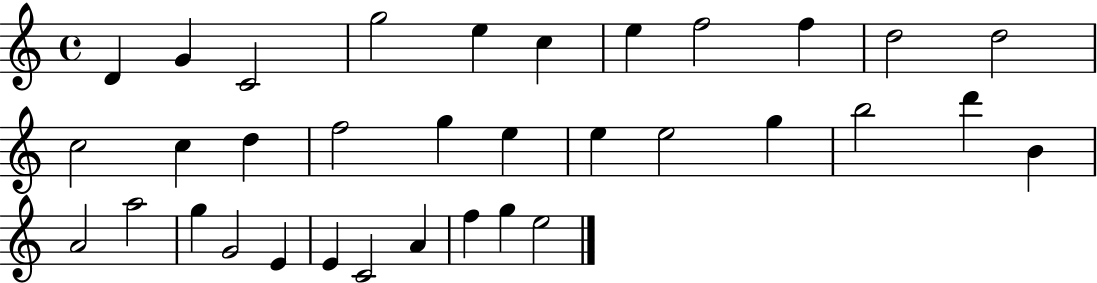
{
  \clef treble
  \time 4/4
  \defaultTimeSignature
  \key c \major
  d'4 g'4 c'2 | g''2 e''4 c''4 | e''4 f''2 f''4 | d''2 d''2 | \break c''2 c''4 d''4 | f''2 g''4 e''4 | e''4 e''2 g''4 | b''2 d'''4 b'4 | \break a'2 a''2 | g''4 g'2 e'4 | e'4 c'2 a'4 | f''4 g''4 e''2 | \break \bar "|."
}